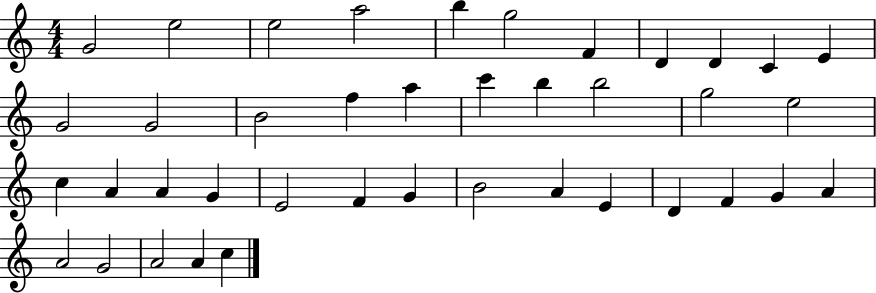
{
  \clef treble
  \numericTimeSignature
  \time 4/4
  \key c \major
  g'2 e''2 | e''2 a''2 | b''4 g''2 f'4 | d'4 d'4 c'4 e'4 | \break g'2 g'2 | b'2 f''4 a''4 | c'''4 b''4 b''2 | g''2 e''2 | \break c''4 a'4 a'4 g'4 | e'2 f'4 g'4 | b'2 a'4 e'4 | d'4 f'4 g'4 a'4 | \break a'2 g'2 | a'2 a'4 c''4 | \bar "|."
}